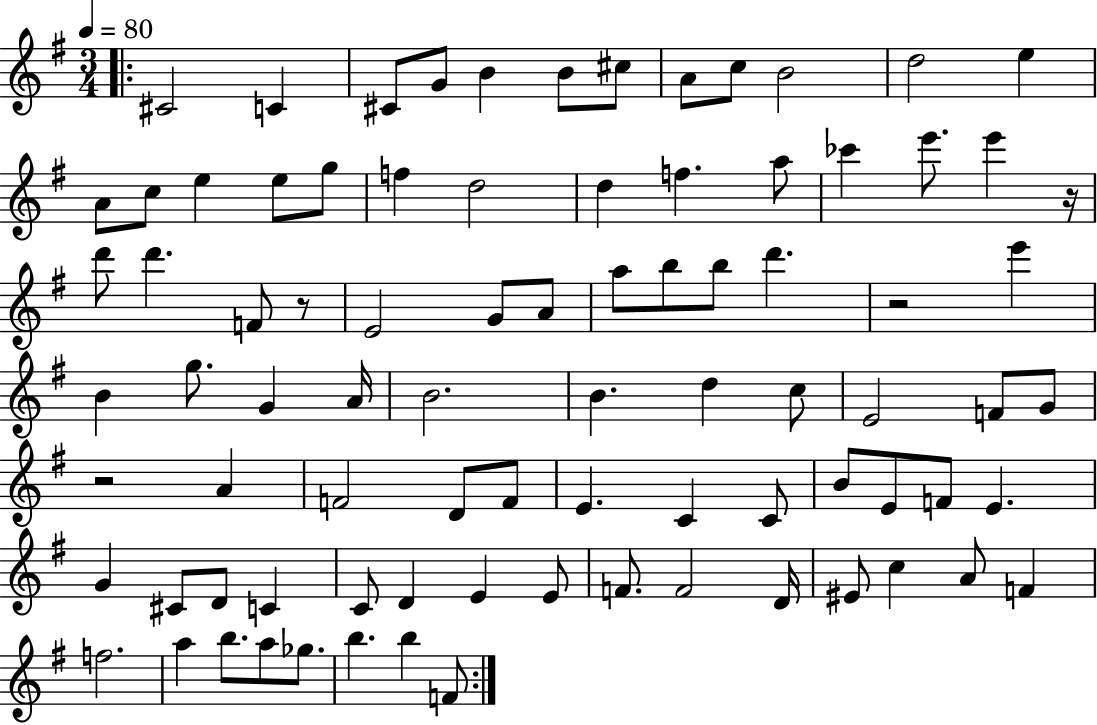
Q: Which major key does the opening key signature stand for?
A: G major